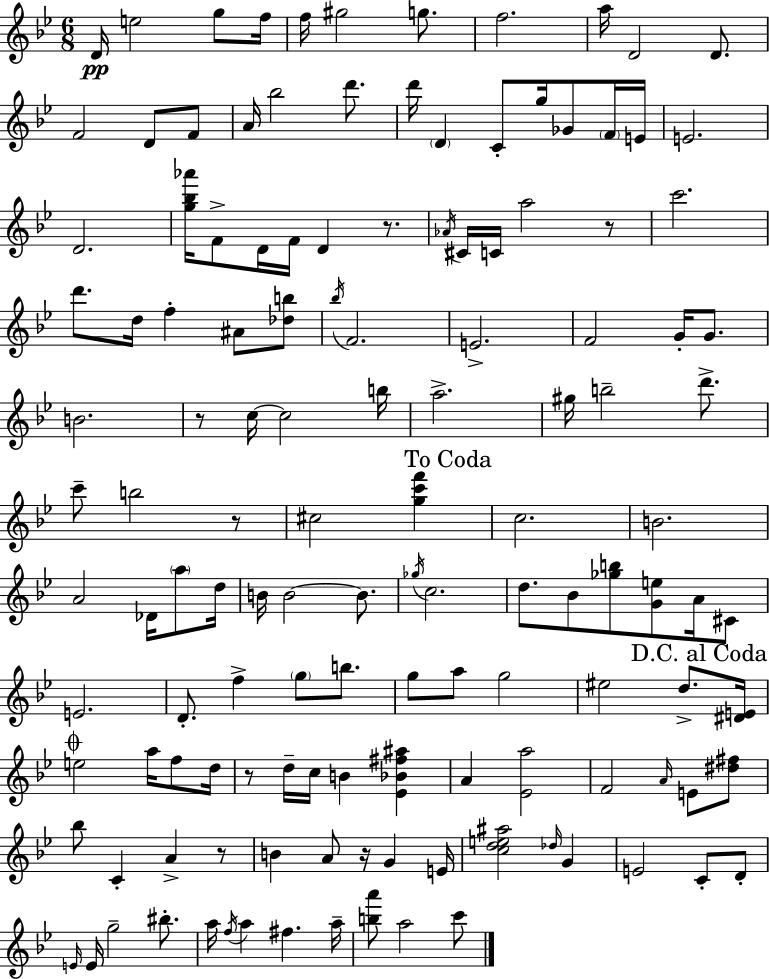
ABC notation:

X:1
T:
M:6/8
L:1/8
K:Bb
!pp!D/2 =e4 g f/2 | f/2 ^g4 =g3/2 | f6 | a/2 D4 D3/2 |
F4 D F | A/2 b4 d'3/2 | d'/2 D2 .C g/2 _G F/2 =E/2 | =E6 |
D6 | [gb_a']/2 !accent!F D/2 F/2 D2 z3/2 | {/_A/2} ^C/2 =C/2 =a4 z | c'6 |
d'3/2 d/2 .f2 ^A [_d=b] | {/b/2} F6 | !accent!=E6 | F4 .G/2 G3/2 |
=B6 | z c/2- c4 =b/2 | !accent!a6 | ^g/2 !tenuto!=b4 !accent!d'3/2 |
!tenuto!c' =b4 z | ^c4 [g=c'f']2 "^To Coda"| c6 | =B6 |
A4 _D/2 a =d/2 | =B/2 =B4- =B3/2 | {/_g/2} c6 | d3/2 B [_g=b] [=G=e] A/2 ^C |
=E6 | .D3/2 !accent!f2 g =b3/2 | g a g4 | ^e4 !accent!d3/2 [^D=E]/2 "^D.C. al Coda"|
!coda!=e4 a/2 f d/2 | z !tenuto!d/2 c/2 =B2 [E_B^f^a]2 | A2 [Ea]4 | F4 {A/2} =E [^d^f] |
b .C2 !accent!A2 z | =B2 A z/2 G2 =E/2 | [cd=e^a]4 {_d/2} G2 | =E4 .C .D |
{=E/2} =E/2 !tenuto!g4 .^b3/2 | a/2 {/f/2} a2 ^f3 !tenuto!a/2 | [=ba'] a4 c' |]